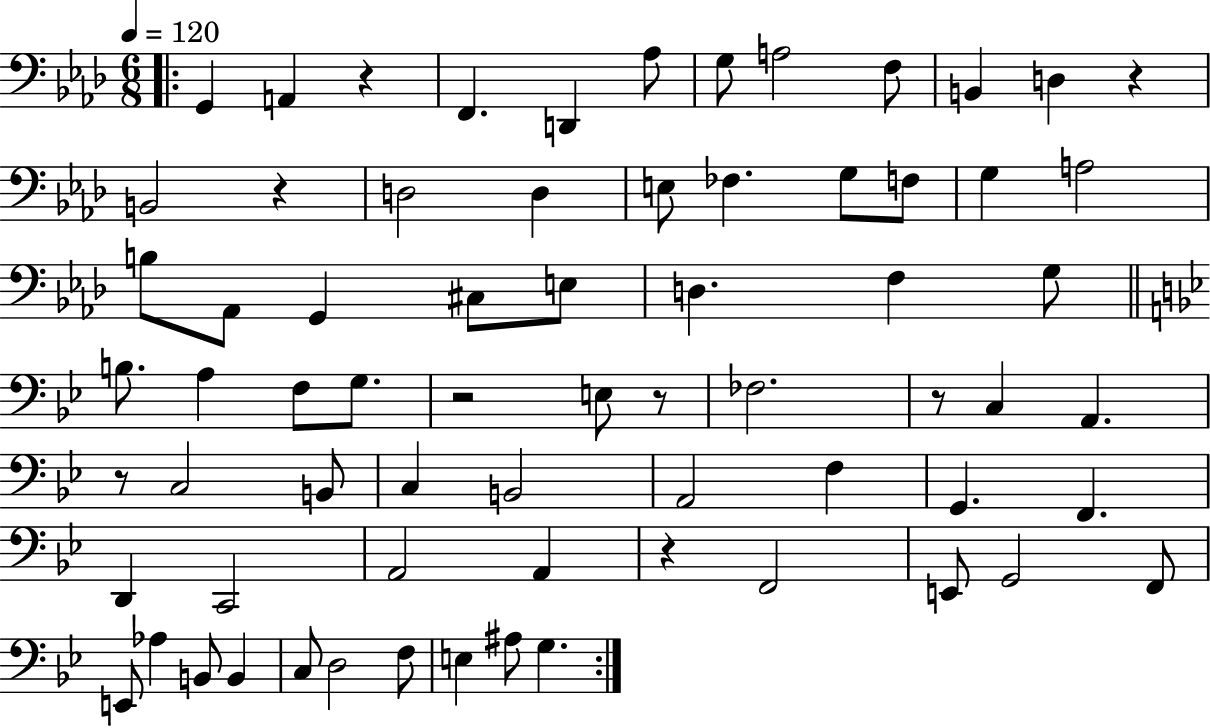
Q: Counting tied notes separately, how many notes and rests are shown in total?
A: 69